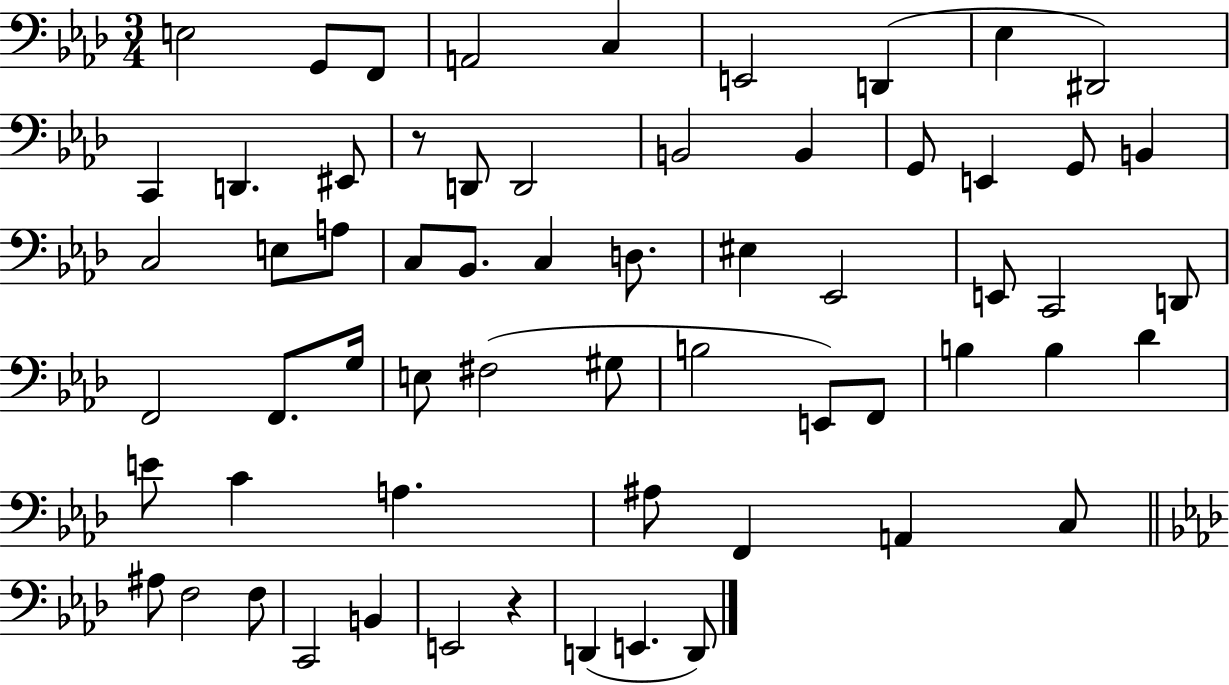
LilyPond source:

{
  \clef bass
  \numericTimeSignature
  \time 3/4
  \key aes \major
  e2 g,8 f,8 | a,2 c4 | e,2 d,4( | ees4 dis,2) | \break c,4 d,4. eis,8 | r8 d,8 d,2 | b,2 b,4 | g,8 e,4 g,8 b,4 | \break c2 e8 a8 | c8 bes,8. c4 d8. | eis4 ees,2 | e,8 c,2 d,8 | \break f,2 f,8. g16 | e8 fis2( gis8 | b2 e,8) f,8 | b4 b4 des'4 | \break e'8 c'4 a4. | ais8 f,4 a,4 c8 | \bar "||" \break \key aes \major ais8 f2 f8 | c,2 b,4 | e,2 r4 | d,4( e,4. d,8) | \break \bar "|."
}